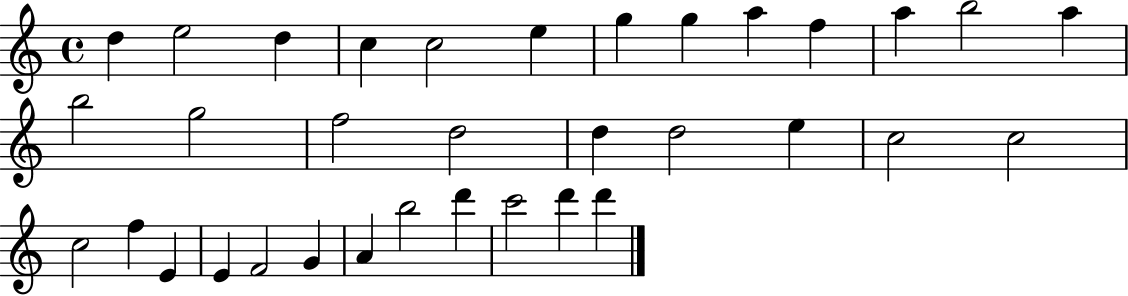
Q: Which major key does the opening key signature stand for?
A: C major